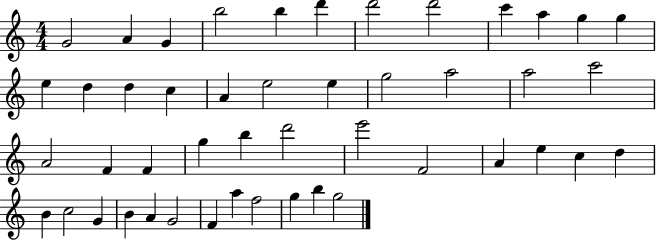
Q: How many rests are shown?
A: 0